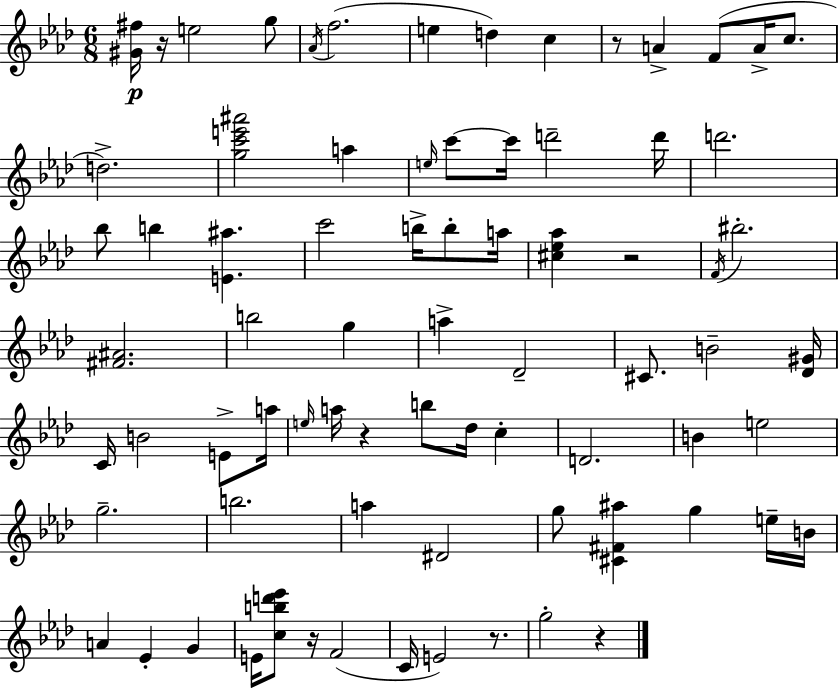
[G#4,F#5]/s R/s E5/h G5/e {Ab4/s} F5/h. E5/q D5/q C5/q R/e A4/q F4/e A4/s C5/e. D5/h. [G5,C6,E6,A#6]/h A5/q {E5/s} C6/e C6/s D6/h D6/s D6/h. Bb5/e B5/q [E4,A#5]/q. C6/h B5/s B5/e A5/s [C#5,Eb5,Ab5]/q R/h {F4/s} B#5/h. [F#4,A#4]/h. B5/h G5/q A5/q Db4/h C#4/e. B4/h [Db4,G#4]/s C4/s B4/h E4/e A5/s {E5/s} A5/s R/q B5/e Db5/s C5/q D4/h. B4/q E5/h G5/h. B5/h. A5/q D#4/h G5/e [C#4,F#4,A#5]/q G5/q E5/s B4/s A4/q Eb4/q G4/q E4/s [C5,B5,D6,Eb6]/e R/s F4/h C4/s E4/h R/e. G5/h R/q